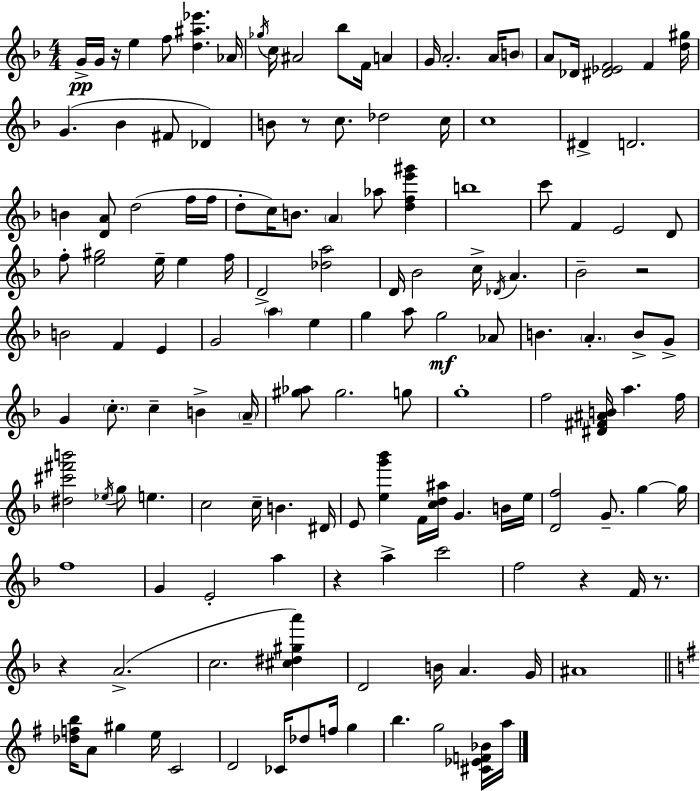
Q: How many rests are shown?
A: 7